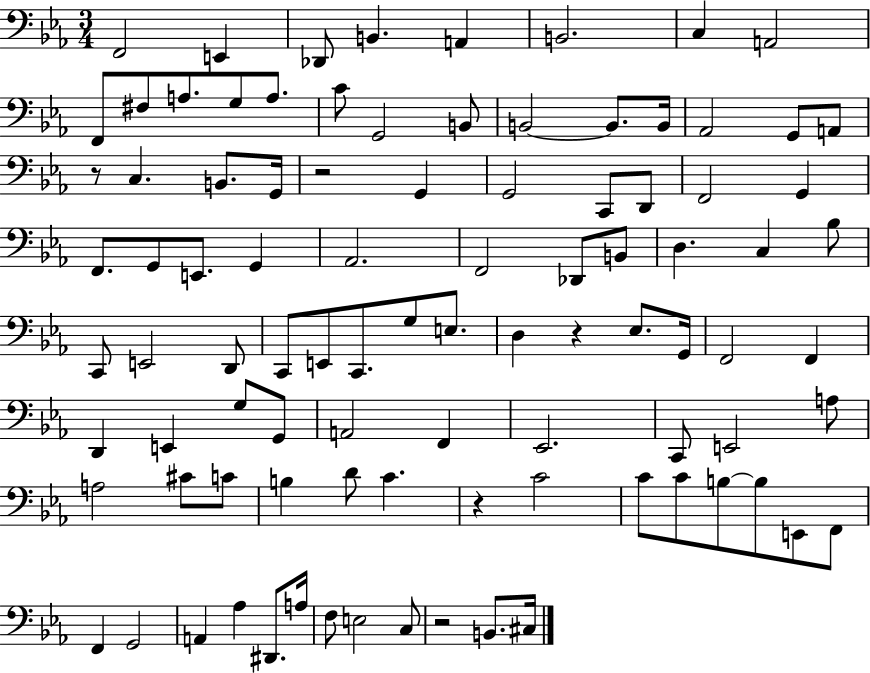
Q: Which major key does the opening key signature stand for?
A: Eb major